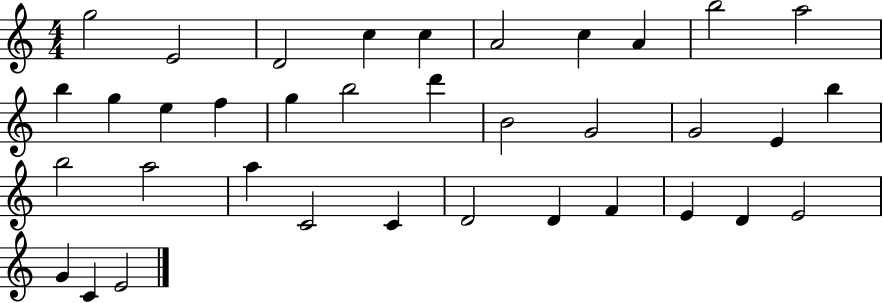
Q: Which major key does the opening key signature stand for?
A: C major